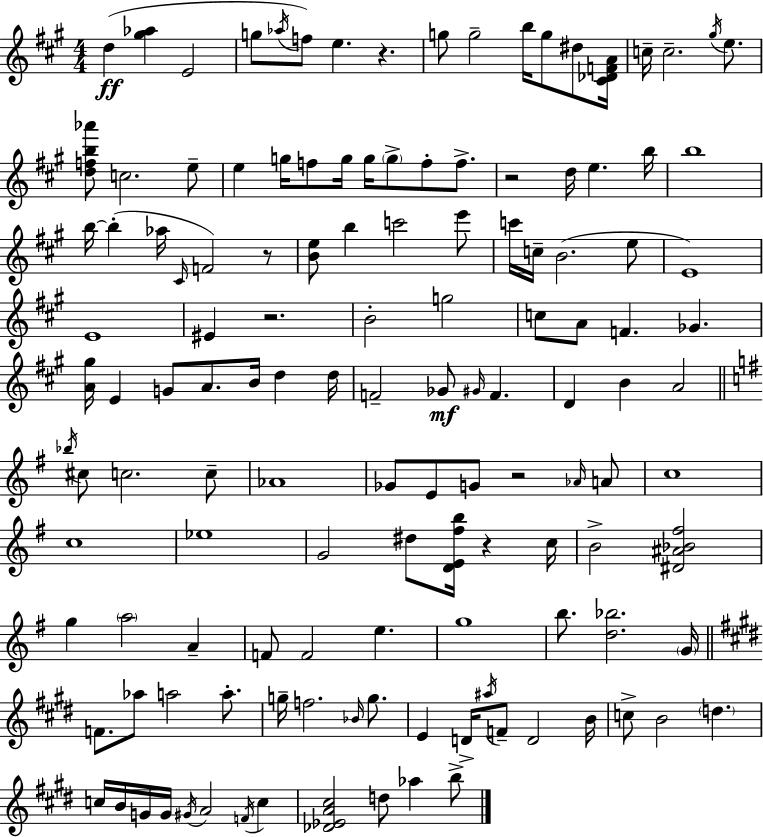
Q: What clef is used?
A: treble